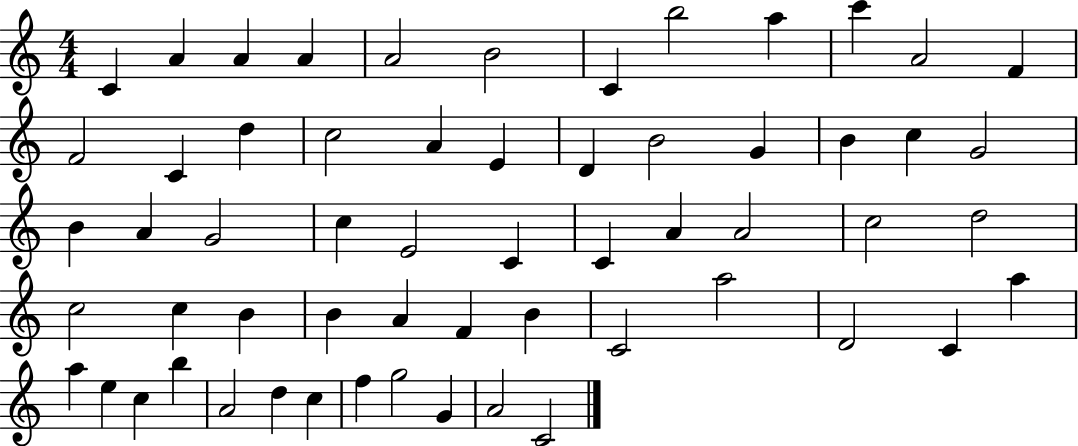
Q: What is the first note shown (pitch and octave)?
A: C4